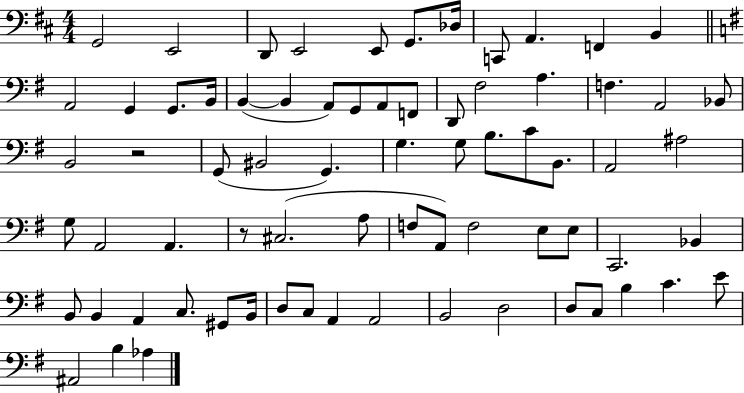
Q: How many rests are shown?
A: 2